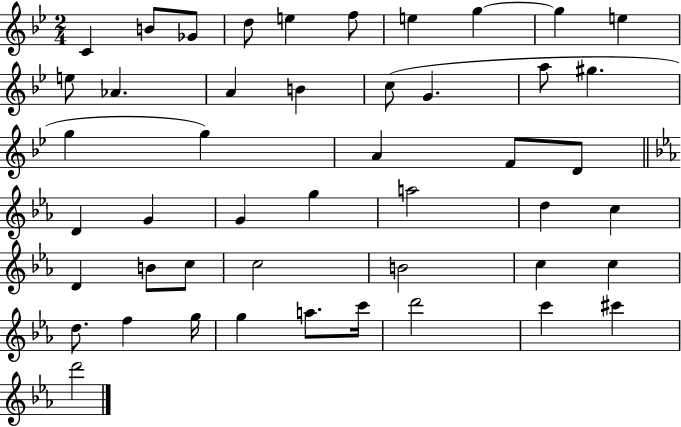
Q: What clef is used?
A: treble